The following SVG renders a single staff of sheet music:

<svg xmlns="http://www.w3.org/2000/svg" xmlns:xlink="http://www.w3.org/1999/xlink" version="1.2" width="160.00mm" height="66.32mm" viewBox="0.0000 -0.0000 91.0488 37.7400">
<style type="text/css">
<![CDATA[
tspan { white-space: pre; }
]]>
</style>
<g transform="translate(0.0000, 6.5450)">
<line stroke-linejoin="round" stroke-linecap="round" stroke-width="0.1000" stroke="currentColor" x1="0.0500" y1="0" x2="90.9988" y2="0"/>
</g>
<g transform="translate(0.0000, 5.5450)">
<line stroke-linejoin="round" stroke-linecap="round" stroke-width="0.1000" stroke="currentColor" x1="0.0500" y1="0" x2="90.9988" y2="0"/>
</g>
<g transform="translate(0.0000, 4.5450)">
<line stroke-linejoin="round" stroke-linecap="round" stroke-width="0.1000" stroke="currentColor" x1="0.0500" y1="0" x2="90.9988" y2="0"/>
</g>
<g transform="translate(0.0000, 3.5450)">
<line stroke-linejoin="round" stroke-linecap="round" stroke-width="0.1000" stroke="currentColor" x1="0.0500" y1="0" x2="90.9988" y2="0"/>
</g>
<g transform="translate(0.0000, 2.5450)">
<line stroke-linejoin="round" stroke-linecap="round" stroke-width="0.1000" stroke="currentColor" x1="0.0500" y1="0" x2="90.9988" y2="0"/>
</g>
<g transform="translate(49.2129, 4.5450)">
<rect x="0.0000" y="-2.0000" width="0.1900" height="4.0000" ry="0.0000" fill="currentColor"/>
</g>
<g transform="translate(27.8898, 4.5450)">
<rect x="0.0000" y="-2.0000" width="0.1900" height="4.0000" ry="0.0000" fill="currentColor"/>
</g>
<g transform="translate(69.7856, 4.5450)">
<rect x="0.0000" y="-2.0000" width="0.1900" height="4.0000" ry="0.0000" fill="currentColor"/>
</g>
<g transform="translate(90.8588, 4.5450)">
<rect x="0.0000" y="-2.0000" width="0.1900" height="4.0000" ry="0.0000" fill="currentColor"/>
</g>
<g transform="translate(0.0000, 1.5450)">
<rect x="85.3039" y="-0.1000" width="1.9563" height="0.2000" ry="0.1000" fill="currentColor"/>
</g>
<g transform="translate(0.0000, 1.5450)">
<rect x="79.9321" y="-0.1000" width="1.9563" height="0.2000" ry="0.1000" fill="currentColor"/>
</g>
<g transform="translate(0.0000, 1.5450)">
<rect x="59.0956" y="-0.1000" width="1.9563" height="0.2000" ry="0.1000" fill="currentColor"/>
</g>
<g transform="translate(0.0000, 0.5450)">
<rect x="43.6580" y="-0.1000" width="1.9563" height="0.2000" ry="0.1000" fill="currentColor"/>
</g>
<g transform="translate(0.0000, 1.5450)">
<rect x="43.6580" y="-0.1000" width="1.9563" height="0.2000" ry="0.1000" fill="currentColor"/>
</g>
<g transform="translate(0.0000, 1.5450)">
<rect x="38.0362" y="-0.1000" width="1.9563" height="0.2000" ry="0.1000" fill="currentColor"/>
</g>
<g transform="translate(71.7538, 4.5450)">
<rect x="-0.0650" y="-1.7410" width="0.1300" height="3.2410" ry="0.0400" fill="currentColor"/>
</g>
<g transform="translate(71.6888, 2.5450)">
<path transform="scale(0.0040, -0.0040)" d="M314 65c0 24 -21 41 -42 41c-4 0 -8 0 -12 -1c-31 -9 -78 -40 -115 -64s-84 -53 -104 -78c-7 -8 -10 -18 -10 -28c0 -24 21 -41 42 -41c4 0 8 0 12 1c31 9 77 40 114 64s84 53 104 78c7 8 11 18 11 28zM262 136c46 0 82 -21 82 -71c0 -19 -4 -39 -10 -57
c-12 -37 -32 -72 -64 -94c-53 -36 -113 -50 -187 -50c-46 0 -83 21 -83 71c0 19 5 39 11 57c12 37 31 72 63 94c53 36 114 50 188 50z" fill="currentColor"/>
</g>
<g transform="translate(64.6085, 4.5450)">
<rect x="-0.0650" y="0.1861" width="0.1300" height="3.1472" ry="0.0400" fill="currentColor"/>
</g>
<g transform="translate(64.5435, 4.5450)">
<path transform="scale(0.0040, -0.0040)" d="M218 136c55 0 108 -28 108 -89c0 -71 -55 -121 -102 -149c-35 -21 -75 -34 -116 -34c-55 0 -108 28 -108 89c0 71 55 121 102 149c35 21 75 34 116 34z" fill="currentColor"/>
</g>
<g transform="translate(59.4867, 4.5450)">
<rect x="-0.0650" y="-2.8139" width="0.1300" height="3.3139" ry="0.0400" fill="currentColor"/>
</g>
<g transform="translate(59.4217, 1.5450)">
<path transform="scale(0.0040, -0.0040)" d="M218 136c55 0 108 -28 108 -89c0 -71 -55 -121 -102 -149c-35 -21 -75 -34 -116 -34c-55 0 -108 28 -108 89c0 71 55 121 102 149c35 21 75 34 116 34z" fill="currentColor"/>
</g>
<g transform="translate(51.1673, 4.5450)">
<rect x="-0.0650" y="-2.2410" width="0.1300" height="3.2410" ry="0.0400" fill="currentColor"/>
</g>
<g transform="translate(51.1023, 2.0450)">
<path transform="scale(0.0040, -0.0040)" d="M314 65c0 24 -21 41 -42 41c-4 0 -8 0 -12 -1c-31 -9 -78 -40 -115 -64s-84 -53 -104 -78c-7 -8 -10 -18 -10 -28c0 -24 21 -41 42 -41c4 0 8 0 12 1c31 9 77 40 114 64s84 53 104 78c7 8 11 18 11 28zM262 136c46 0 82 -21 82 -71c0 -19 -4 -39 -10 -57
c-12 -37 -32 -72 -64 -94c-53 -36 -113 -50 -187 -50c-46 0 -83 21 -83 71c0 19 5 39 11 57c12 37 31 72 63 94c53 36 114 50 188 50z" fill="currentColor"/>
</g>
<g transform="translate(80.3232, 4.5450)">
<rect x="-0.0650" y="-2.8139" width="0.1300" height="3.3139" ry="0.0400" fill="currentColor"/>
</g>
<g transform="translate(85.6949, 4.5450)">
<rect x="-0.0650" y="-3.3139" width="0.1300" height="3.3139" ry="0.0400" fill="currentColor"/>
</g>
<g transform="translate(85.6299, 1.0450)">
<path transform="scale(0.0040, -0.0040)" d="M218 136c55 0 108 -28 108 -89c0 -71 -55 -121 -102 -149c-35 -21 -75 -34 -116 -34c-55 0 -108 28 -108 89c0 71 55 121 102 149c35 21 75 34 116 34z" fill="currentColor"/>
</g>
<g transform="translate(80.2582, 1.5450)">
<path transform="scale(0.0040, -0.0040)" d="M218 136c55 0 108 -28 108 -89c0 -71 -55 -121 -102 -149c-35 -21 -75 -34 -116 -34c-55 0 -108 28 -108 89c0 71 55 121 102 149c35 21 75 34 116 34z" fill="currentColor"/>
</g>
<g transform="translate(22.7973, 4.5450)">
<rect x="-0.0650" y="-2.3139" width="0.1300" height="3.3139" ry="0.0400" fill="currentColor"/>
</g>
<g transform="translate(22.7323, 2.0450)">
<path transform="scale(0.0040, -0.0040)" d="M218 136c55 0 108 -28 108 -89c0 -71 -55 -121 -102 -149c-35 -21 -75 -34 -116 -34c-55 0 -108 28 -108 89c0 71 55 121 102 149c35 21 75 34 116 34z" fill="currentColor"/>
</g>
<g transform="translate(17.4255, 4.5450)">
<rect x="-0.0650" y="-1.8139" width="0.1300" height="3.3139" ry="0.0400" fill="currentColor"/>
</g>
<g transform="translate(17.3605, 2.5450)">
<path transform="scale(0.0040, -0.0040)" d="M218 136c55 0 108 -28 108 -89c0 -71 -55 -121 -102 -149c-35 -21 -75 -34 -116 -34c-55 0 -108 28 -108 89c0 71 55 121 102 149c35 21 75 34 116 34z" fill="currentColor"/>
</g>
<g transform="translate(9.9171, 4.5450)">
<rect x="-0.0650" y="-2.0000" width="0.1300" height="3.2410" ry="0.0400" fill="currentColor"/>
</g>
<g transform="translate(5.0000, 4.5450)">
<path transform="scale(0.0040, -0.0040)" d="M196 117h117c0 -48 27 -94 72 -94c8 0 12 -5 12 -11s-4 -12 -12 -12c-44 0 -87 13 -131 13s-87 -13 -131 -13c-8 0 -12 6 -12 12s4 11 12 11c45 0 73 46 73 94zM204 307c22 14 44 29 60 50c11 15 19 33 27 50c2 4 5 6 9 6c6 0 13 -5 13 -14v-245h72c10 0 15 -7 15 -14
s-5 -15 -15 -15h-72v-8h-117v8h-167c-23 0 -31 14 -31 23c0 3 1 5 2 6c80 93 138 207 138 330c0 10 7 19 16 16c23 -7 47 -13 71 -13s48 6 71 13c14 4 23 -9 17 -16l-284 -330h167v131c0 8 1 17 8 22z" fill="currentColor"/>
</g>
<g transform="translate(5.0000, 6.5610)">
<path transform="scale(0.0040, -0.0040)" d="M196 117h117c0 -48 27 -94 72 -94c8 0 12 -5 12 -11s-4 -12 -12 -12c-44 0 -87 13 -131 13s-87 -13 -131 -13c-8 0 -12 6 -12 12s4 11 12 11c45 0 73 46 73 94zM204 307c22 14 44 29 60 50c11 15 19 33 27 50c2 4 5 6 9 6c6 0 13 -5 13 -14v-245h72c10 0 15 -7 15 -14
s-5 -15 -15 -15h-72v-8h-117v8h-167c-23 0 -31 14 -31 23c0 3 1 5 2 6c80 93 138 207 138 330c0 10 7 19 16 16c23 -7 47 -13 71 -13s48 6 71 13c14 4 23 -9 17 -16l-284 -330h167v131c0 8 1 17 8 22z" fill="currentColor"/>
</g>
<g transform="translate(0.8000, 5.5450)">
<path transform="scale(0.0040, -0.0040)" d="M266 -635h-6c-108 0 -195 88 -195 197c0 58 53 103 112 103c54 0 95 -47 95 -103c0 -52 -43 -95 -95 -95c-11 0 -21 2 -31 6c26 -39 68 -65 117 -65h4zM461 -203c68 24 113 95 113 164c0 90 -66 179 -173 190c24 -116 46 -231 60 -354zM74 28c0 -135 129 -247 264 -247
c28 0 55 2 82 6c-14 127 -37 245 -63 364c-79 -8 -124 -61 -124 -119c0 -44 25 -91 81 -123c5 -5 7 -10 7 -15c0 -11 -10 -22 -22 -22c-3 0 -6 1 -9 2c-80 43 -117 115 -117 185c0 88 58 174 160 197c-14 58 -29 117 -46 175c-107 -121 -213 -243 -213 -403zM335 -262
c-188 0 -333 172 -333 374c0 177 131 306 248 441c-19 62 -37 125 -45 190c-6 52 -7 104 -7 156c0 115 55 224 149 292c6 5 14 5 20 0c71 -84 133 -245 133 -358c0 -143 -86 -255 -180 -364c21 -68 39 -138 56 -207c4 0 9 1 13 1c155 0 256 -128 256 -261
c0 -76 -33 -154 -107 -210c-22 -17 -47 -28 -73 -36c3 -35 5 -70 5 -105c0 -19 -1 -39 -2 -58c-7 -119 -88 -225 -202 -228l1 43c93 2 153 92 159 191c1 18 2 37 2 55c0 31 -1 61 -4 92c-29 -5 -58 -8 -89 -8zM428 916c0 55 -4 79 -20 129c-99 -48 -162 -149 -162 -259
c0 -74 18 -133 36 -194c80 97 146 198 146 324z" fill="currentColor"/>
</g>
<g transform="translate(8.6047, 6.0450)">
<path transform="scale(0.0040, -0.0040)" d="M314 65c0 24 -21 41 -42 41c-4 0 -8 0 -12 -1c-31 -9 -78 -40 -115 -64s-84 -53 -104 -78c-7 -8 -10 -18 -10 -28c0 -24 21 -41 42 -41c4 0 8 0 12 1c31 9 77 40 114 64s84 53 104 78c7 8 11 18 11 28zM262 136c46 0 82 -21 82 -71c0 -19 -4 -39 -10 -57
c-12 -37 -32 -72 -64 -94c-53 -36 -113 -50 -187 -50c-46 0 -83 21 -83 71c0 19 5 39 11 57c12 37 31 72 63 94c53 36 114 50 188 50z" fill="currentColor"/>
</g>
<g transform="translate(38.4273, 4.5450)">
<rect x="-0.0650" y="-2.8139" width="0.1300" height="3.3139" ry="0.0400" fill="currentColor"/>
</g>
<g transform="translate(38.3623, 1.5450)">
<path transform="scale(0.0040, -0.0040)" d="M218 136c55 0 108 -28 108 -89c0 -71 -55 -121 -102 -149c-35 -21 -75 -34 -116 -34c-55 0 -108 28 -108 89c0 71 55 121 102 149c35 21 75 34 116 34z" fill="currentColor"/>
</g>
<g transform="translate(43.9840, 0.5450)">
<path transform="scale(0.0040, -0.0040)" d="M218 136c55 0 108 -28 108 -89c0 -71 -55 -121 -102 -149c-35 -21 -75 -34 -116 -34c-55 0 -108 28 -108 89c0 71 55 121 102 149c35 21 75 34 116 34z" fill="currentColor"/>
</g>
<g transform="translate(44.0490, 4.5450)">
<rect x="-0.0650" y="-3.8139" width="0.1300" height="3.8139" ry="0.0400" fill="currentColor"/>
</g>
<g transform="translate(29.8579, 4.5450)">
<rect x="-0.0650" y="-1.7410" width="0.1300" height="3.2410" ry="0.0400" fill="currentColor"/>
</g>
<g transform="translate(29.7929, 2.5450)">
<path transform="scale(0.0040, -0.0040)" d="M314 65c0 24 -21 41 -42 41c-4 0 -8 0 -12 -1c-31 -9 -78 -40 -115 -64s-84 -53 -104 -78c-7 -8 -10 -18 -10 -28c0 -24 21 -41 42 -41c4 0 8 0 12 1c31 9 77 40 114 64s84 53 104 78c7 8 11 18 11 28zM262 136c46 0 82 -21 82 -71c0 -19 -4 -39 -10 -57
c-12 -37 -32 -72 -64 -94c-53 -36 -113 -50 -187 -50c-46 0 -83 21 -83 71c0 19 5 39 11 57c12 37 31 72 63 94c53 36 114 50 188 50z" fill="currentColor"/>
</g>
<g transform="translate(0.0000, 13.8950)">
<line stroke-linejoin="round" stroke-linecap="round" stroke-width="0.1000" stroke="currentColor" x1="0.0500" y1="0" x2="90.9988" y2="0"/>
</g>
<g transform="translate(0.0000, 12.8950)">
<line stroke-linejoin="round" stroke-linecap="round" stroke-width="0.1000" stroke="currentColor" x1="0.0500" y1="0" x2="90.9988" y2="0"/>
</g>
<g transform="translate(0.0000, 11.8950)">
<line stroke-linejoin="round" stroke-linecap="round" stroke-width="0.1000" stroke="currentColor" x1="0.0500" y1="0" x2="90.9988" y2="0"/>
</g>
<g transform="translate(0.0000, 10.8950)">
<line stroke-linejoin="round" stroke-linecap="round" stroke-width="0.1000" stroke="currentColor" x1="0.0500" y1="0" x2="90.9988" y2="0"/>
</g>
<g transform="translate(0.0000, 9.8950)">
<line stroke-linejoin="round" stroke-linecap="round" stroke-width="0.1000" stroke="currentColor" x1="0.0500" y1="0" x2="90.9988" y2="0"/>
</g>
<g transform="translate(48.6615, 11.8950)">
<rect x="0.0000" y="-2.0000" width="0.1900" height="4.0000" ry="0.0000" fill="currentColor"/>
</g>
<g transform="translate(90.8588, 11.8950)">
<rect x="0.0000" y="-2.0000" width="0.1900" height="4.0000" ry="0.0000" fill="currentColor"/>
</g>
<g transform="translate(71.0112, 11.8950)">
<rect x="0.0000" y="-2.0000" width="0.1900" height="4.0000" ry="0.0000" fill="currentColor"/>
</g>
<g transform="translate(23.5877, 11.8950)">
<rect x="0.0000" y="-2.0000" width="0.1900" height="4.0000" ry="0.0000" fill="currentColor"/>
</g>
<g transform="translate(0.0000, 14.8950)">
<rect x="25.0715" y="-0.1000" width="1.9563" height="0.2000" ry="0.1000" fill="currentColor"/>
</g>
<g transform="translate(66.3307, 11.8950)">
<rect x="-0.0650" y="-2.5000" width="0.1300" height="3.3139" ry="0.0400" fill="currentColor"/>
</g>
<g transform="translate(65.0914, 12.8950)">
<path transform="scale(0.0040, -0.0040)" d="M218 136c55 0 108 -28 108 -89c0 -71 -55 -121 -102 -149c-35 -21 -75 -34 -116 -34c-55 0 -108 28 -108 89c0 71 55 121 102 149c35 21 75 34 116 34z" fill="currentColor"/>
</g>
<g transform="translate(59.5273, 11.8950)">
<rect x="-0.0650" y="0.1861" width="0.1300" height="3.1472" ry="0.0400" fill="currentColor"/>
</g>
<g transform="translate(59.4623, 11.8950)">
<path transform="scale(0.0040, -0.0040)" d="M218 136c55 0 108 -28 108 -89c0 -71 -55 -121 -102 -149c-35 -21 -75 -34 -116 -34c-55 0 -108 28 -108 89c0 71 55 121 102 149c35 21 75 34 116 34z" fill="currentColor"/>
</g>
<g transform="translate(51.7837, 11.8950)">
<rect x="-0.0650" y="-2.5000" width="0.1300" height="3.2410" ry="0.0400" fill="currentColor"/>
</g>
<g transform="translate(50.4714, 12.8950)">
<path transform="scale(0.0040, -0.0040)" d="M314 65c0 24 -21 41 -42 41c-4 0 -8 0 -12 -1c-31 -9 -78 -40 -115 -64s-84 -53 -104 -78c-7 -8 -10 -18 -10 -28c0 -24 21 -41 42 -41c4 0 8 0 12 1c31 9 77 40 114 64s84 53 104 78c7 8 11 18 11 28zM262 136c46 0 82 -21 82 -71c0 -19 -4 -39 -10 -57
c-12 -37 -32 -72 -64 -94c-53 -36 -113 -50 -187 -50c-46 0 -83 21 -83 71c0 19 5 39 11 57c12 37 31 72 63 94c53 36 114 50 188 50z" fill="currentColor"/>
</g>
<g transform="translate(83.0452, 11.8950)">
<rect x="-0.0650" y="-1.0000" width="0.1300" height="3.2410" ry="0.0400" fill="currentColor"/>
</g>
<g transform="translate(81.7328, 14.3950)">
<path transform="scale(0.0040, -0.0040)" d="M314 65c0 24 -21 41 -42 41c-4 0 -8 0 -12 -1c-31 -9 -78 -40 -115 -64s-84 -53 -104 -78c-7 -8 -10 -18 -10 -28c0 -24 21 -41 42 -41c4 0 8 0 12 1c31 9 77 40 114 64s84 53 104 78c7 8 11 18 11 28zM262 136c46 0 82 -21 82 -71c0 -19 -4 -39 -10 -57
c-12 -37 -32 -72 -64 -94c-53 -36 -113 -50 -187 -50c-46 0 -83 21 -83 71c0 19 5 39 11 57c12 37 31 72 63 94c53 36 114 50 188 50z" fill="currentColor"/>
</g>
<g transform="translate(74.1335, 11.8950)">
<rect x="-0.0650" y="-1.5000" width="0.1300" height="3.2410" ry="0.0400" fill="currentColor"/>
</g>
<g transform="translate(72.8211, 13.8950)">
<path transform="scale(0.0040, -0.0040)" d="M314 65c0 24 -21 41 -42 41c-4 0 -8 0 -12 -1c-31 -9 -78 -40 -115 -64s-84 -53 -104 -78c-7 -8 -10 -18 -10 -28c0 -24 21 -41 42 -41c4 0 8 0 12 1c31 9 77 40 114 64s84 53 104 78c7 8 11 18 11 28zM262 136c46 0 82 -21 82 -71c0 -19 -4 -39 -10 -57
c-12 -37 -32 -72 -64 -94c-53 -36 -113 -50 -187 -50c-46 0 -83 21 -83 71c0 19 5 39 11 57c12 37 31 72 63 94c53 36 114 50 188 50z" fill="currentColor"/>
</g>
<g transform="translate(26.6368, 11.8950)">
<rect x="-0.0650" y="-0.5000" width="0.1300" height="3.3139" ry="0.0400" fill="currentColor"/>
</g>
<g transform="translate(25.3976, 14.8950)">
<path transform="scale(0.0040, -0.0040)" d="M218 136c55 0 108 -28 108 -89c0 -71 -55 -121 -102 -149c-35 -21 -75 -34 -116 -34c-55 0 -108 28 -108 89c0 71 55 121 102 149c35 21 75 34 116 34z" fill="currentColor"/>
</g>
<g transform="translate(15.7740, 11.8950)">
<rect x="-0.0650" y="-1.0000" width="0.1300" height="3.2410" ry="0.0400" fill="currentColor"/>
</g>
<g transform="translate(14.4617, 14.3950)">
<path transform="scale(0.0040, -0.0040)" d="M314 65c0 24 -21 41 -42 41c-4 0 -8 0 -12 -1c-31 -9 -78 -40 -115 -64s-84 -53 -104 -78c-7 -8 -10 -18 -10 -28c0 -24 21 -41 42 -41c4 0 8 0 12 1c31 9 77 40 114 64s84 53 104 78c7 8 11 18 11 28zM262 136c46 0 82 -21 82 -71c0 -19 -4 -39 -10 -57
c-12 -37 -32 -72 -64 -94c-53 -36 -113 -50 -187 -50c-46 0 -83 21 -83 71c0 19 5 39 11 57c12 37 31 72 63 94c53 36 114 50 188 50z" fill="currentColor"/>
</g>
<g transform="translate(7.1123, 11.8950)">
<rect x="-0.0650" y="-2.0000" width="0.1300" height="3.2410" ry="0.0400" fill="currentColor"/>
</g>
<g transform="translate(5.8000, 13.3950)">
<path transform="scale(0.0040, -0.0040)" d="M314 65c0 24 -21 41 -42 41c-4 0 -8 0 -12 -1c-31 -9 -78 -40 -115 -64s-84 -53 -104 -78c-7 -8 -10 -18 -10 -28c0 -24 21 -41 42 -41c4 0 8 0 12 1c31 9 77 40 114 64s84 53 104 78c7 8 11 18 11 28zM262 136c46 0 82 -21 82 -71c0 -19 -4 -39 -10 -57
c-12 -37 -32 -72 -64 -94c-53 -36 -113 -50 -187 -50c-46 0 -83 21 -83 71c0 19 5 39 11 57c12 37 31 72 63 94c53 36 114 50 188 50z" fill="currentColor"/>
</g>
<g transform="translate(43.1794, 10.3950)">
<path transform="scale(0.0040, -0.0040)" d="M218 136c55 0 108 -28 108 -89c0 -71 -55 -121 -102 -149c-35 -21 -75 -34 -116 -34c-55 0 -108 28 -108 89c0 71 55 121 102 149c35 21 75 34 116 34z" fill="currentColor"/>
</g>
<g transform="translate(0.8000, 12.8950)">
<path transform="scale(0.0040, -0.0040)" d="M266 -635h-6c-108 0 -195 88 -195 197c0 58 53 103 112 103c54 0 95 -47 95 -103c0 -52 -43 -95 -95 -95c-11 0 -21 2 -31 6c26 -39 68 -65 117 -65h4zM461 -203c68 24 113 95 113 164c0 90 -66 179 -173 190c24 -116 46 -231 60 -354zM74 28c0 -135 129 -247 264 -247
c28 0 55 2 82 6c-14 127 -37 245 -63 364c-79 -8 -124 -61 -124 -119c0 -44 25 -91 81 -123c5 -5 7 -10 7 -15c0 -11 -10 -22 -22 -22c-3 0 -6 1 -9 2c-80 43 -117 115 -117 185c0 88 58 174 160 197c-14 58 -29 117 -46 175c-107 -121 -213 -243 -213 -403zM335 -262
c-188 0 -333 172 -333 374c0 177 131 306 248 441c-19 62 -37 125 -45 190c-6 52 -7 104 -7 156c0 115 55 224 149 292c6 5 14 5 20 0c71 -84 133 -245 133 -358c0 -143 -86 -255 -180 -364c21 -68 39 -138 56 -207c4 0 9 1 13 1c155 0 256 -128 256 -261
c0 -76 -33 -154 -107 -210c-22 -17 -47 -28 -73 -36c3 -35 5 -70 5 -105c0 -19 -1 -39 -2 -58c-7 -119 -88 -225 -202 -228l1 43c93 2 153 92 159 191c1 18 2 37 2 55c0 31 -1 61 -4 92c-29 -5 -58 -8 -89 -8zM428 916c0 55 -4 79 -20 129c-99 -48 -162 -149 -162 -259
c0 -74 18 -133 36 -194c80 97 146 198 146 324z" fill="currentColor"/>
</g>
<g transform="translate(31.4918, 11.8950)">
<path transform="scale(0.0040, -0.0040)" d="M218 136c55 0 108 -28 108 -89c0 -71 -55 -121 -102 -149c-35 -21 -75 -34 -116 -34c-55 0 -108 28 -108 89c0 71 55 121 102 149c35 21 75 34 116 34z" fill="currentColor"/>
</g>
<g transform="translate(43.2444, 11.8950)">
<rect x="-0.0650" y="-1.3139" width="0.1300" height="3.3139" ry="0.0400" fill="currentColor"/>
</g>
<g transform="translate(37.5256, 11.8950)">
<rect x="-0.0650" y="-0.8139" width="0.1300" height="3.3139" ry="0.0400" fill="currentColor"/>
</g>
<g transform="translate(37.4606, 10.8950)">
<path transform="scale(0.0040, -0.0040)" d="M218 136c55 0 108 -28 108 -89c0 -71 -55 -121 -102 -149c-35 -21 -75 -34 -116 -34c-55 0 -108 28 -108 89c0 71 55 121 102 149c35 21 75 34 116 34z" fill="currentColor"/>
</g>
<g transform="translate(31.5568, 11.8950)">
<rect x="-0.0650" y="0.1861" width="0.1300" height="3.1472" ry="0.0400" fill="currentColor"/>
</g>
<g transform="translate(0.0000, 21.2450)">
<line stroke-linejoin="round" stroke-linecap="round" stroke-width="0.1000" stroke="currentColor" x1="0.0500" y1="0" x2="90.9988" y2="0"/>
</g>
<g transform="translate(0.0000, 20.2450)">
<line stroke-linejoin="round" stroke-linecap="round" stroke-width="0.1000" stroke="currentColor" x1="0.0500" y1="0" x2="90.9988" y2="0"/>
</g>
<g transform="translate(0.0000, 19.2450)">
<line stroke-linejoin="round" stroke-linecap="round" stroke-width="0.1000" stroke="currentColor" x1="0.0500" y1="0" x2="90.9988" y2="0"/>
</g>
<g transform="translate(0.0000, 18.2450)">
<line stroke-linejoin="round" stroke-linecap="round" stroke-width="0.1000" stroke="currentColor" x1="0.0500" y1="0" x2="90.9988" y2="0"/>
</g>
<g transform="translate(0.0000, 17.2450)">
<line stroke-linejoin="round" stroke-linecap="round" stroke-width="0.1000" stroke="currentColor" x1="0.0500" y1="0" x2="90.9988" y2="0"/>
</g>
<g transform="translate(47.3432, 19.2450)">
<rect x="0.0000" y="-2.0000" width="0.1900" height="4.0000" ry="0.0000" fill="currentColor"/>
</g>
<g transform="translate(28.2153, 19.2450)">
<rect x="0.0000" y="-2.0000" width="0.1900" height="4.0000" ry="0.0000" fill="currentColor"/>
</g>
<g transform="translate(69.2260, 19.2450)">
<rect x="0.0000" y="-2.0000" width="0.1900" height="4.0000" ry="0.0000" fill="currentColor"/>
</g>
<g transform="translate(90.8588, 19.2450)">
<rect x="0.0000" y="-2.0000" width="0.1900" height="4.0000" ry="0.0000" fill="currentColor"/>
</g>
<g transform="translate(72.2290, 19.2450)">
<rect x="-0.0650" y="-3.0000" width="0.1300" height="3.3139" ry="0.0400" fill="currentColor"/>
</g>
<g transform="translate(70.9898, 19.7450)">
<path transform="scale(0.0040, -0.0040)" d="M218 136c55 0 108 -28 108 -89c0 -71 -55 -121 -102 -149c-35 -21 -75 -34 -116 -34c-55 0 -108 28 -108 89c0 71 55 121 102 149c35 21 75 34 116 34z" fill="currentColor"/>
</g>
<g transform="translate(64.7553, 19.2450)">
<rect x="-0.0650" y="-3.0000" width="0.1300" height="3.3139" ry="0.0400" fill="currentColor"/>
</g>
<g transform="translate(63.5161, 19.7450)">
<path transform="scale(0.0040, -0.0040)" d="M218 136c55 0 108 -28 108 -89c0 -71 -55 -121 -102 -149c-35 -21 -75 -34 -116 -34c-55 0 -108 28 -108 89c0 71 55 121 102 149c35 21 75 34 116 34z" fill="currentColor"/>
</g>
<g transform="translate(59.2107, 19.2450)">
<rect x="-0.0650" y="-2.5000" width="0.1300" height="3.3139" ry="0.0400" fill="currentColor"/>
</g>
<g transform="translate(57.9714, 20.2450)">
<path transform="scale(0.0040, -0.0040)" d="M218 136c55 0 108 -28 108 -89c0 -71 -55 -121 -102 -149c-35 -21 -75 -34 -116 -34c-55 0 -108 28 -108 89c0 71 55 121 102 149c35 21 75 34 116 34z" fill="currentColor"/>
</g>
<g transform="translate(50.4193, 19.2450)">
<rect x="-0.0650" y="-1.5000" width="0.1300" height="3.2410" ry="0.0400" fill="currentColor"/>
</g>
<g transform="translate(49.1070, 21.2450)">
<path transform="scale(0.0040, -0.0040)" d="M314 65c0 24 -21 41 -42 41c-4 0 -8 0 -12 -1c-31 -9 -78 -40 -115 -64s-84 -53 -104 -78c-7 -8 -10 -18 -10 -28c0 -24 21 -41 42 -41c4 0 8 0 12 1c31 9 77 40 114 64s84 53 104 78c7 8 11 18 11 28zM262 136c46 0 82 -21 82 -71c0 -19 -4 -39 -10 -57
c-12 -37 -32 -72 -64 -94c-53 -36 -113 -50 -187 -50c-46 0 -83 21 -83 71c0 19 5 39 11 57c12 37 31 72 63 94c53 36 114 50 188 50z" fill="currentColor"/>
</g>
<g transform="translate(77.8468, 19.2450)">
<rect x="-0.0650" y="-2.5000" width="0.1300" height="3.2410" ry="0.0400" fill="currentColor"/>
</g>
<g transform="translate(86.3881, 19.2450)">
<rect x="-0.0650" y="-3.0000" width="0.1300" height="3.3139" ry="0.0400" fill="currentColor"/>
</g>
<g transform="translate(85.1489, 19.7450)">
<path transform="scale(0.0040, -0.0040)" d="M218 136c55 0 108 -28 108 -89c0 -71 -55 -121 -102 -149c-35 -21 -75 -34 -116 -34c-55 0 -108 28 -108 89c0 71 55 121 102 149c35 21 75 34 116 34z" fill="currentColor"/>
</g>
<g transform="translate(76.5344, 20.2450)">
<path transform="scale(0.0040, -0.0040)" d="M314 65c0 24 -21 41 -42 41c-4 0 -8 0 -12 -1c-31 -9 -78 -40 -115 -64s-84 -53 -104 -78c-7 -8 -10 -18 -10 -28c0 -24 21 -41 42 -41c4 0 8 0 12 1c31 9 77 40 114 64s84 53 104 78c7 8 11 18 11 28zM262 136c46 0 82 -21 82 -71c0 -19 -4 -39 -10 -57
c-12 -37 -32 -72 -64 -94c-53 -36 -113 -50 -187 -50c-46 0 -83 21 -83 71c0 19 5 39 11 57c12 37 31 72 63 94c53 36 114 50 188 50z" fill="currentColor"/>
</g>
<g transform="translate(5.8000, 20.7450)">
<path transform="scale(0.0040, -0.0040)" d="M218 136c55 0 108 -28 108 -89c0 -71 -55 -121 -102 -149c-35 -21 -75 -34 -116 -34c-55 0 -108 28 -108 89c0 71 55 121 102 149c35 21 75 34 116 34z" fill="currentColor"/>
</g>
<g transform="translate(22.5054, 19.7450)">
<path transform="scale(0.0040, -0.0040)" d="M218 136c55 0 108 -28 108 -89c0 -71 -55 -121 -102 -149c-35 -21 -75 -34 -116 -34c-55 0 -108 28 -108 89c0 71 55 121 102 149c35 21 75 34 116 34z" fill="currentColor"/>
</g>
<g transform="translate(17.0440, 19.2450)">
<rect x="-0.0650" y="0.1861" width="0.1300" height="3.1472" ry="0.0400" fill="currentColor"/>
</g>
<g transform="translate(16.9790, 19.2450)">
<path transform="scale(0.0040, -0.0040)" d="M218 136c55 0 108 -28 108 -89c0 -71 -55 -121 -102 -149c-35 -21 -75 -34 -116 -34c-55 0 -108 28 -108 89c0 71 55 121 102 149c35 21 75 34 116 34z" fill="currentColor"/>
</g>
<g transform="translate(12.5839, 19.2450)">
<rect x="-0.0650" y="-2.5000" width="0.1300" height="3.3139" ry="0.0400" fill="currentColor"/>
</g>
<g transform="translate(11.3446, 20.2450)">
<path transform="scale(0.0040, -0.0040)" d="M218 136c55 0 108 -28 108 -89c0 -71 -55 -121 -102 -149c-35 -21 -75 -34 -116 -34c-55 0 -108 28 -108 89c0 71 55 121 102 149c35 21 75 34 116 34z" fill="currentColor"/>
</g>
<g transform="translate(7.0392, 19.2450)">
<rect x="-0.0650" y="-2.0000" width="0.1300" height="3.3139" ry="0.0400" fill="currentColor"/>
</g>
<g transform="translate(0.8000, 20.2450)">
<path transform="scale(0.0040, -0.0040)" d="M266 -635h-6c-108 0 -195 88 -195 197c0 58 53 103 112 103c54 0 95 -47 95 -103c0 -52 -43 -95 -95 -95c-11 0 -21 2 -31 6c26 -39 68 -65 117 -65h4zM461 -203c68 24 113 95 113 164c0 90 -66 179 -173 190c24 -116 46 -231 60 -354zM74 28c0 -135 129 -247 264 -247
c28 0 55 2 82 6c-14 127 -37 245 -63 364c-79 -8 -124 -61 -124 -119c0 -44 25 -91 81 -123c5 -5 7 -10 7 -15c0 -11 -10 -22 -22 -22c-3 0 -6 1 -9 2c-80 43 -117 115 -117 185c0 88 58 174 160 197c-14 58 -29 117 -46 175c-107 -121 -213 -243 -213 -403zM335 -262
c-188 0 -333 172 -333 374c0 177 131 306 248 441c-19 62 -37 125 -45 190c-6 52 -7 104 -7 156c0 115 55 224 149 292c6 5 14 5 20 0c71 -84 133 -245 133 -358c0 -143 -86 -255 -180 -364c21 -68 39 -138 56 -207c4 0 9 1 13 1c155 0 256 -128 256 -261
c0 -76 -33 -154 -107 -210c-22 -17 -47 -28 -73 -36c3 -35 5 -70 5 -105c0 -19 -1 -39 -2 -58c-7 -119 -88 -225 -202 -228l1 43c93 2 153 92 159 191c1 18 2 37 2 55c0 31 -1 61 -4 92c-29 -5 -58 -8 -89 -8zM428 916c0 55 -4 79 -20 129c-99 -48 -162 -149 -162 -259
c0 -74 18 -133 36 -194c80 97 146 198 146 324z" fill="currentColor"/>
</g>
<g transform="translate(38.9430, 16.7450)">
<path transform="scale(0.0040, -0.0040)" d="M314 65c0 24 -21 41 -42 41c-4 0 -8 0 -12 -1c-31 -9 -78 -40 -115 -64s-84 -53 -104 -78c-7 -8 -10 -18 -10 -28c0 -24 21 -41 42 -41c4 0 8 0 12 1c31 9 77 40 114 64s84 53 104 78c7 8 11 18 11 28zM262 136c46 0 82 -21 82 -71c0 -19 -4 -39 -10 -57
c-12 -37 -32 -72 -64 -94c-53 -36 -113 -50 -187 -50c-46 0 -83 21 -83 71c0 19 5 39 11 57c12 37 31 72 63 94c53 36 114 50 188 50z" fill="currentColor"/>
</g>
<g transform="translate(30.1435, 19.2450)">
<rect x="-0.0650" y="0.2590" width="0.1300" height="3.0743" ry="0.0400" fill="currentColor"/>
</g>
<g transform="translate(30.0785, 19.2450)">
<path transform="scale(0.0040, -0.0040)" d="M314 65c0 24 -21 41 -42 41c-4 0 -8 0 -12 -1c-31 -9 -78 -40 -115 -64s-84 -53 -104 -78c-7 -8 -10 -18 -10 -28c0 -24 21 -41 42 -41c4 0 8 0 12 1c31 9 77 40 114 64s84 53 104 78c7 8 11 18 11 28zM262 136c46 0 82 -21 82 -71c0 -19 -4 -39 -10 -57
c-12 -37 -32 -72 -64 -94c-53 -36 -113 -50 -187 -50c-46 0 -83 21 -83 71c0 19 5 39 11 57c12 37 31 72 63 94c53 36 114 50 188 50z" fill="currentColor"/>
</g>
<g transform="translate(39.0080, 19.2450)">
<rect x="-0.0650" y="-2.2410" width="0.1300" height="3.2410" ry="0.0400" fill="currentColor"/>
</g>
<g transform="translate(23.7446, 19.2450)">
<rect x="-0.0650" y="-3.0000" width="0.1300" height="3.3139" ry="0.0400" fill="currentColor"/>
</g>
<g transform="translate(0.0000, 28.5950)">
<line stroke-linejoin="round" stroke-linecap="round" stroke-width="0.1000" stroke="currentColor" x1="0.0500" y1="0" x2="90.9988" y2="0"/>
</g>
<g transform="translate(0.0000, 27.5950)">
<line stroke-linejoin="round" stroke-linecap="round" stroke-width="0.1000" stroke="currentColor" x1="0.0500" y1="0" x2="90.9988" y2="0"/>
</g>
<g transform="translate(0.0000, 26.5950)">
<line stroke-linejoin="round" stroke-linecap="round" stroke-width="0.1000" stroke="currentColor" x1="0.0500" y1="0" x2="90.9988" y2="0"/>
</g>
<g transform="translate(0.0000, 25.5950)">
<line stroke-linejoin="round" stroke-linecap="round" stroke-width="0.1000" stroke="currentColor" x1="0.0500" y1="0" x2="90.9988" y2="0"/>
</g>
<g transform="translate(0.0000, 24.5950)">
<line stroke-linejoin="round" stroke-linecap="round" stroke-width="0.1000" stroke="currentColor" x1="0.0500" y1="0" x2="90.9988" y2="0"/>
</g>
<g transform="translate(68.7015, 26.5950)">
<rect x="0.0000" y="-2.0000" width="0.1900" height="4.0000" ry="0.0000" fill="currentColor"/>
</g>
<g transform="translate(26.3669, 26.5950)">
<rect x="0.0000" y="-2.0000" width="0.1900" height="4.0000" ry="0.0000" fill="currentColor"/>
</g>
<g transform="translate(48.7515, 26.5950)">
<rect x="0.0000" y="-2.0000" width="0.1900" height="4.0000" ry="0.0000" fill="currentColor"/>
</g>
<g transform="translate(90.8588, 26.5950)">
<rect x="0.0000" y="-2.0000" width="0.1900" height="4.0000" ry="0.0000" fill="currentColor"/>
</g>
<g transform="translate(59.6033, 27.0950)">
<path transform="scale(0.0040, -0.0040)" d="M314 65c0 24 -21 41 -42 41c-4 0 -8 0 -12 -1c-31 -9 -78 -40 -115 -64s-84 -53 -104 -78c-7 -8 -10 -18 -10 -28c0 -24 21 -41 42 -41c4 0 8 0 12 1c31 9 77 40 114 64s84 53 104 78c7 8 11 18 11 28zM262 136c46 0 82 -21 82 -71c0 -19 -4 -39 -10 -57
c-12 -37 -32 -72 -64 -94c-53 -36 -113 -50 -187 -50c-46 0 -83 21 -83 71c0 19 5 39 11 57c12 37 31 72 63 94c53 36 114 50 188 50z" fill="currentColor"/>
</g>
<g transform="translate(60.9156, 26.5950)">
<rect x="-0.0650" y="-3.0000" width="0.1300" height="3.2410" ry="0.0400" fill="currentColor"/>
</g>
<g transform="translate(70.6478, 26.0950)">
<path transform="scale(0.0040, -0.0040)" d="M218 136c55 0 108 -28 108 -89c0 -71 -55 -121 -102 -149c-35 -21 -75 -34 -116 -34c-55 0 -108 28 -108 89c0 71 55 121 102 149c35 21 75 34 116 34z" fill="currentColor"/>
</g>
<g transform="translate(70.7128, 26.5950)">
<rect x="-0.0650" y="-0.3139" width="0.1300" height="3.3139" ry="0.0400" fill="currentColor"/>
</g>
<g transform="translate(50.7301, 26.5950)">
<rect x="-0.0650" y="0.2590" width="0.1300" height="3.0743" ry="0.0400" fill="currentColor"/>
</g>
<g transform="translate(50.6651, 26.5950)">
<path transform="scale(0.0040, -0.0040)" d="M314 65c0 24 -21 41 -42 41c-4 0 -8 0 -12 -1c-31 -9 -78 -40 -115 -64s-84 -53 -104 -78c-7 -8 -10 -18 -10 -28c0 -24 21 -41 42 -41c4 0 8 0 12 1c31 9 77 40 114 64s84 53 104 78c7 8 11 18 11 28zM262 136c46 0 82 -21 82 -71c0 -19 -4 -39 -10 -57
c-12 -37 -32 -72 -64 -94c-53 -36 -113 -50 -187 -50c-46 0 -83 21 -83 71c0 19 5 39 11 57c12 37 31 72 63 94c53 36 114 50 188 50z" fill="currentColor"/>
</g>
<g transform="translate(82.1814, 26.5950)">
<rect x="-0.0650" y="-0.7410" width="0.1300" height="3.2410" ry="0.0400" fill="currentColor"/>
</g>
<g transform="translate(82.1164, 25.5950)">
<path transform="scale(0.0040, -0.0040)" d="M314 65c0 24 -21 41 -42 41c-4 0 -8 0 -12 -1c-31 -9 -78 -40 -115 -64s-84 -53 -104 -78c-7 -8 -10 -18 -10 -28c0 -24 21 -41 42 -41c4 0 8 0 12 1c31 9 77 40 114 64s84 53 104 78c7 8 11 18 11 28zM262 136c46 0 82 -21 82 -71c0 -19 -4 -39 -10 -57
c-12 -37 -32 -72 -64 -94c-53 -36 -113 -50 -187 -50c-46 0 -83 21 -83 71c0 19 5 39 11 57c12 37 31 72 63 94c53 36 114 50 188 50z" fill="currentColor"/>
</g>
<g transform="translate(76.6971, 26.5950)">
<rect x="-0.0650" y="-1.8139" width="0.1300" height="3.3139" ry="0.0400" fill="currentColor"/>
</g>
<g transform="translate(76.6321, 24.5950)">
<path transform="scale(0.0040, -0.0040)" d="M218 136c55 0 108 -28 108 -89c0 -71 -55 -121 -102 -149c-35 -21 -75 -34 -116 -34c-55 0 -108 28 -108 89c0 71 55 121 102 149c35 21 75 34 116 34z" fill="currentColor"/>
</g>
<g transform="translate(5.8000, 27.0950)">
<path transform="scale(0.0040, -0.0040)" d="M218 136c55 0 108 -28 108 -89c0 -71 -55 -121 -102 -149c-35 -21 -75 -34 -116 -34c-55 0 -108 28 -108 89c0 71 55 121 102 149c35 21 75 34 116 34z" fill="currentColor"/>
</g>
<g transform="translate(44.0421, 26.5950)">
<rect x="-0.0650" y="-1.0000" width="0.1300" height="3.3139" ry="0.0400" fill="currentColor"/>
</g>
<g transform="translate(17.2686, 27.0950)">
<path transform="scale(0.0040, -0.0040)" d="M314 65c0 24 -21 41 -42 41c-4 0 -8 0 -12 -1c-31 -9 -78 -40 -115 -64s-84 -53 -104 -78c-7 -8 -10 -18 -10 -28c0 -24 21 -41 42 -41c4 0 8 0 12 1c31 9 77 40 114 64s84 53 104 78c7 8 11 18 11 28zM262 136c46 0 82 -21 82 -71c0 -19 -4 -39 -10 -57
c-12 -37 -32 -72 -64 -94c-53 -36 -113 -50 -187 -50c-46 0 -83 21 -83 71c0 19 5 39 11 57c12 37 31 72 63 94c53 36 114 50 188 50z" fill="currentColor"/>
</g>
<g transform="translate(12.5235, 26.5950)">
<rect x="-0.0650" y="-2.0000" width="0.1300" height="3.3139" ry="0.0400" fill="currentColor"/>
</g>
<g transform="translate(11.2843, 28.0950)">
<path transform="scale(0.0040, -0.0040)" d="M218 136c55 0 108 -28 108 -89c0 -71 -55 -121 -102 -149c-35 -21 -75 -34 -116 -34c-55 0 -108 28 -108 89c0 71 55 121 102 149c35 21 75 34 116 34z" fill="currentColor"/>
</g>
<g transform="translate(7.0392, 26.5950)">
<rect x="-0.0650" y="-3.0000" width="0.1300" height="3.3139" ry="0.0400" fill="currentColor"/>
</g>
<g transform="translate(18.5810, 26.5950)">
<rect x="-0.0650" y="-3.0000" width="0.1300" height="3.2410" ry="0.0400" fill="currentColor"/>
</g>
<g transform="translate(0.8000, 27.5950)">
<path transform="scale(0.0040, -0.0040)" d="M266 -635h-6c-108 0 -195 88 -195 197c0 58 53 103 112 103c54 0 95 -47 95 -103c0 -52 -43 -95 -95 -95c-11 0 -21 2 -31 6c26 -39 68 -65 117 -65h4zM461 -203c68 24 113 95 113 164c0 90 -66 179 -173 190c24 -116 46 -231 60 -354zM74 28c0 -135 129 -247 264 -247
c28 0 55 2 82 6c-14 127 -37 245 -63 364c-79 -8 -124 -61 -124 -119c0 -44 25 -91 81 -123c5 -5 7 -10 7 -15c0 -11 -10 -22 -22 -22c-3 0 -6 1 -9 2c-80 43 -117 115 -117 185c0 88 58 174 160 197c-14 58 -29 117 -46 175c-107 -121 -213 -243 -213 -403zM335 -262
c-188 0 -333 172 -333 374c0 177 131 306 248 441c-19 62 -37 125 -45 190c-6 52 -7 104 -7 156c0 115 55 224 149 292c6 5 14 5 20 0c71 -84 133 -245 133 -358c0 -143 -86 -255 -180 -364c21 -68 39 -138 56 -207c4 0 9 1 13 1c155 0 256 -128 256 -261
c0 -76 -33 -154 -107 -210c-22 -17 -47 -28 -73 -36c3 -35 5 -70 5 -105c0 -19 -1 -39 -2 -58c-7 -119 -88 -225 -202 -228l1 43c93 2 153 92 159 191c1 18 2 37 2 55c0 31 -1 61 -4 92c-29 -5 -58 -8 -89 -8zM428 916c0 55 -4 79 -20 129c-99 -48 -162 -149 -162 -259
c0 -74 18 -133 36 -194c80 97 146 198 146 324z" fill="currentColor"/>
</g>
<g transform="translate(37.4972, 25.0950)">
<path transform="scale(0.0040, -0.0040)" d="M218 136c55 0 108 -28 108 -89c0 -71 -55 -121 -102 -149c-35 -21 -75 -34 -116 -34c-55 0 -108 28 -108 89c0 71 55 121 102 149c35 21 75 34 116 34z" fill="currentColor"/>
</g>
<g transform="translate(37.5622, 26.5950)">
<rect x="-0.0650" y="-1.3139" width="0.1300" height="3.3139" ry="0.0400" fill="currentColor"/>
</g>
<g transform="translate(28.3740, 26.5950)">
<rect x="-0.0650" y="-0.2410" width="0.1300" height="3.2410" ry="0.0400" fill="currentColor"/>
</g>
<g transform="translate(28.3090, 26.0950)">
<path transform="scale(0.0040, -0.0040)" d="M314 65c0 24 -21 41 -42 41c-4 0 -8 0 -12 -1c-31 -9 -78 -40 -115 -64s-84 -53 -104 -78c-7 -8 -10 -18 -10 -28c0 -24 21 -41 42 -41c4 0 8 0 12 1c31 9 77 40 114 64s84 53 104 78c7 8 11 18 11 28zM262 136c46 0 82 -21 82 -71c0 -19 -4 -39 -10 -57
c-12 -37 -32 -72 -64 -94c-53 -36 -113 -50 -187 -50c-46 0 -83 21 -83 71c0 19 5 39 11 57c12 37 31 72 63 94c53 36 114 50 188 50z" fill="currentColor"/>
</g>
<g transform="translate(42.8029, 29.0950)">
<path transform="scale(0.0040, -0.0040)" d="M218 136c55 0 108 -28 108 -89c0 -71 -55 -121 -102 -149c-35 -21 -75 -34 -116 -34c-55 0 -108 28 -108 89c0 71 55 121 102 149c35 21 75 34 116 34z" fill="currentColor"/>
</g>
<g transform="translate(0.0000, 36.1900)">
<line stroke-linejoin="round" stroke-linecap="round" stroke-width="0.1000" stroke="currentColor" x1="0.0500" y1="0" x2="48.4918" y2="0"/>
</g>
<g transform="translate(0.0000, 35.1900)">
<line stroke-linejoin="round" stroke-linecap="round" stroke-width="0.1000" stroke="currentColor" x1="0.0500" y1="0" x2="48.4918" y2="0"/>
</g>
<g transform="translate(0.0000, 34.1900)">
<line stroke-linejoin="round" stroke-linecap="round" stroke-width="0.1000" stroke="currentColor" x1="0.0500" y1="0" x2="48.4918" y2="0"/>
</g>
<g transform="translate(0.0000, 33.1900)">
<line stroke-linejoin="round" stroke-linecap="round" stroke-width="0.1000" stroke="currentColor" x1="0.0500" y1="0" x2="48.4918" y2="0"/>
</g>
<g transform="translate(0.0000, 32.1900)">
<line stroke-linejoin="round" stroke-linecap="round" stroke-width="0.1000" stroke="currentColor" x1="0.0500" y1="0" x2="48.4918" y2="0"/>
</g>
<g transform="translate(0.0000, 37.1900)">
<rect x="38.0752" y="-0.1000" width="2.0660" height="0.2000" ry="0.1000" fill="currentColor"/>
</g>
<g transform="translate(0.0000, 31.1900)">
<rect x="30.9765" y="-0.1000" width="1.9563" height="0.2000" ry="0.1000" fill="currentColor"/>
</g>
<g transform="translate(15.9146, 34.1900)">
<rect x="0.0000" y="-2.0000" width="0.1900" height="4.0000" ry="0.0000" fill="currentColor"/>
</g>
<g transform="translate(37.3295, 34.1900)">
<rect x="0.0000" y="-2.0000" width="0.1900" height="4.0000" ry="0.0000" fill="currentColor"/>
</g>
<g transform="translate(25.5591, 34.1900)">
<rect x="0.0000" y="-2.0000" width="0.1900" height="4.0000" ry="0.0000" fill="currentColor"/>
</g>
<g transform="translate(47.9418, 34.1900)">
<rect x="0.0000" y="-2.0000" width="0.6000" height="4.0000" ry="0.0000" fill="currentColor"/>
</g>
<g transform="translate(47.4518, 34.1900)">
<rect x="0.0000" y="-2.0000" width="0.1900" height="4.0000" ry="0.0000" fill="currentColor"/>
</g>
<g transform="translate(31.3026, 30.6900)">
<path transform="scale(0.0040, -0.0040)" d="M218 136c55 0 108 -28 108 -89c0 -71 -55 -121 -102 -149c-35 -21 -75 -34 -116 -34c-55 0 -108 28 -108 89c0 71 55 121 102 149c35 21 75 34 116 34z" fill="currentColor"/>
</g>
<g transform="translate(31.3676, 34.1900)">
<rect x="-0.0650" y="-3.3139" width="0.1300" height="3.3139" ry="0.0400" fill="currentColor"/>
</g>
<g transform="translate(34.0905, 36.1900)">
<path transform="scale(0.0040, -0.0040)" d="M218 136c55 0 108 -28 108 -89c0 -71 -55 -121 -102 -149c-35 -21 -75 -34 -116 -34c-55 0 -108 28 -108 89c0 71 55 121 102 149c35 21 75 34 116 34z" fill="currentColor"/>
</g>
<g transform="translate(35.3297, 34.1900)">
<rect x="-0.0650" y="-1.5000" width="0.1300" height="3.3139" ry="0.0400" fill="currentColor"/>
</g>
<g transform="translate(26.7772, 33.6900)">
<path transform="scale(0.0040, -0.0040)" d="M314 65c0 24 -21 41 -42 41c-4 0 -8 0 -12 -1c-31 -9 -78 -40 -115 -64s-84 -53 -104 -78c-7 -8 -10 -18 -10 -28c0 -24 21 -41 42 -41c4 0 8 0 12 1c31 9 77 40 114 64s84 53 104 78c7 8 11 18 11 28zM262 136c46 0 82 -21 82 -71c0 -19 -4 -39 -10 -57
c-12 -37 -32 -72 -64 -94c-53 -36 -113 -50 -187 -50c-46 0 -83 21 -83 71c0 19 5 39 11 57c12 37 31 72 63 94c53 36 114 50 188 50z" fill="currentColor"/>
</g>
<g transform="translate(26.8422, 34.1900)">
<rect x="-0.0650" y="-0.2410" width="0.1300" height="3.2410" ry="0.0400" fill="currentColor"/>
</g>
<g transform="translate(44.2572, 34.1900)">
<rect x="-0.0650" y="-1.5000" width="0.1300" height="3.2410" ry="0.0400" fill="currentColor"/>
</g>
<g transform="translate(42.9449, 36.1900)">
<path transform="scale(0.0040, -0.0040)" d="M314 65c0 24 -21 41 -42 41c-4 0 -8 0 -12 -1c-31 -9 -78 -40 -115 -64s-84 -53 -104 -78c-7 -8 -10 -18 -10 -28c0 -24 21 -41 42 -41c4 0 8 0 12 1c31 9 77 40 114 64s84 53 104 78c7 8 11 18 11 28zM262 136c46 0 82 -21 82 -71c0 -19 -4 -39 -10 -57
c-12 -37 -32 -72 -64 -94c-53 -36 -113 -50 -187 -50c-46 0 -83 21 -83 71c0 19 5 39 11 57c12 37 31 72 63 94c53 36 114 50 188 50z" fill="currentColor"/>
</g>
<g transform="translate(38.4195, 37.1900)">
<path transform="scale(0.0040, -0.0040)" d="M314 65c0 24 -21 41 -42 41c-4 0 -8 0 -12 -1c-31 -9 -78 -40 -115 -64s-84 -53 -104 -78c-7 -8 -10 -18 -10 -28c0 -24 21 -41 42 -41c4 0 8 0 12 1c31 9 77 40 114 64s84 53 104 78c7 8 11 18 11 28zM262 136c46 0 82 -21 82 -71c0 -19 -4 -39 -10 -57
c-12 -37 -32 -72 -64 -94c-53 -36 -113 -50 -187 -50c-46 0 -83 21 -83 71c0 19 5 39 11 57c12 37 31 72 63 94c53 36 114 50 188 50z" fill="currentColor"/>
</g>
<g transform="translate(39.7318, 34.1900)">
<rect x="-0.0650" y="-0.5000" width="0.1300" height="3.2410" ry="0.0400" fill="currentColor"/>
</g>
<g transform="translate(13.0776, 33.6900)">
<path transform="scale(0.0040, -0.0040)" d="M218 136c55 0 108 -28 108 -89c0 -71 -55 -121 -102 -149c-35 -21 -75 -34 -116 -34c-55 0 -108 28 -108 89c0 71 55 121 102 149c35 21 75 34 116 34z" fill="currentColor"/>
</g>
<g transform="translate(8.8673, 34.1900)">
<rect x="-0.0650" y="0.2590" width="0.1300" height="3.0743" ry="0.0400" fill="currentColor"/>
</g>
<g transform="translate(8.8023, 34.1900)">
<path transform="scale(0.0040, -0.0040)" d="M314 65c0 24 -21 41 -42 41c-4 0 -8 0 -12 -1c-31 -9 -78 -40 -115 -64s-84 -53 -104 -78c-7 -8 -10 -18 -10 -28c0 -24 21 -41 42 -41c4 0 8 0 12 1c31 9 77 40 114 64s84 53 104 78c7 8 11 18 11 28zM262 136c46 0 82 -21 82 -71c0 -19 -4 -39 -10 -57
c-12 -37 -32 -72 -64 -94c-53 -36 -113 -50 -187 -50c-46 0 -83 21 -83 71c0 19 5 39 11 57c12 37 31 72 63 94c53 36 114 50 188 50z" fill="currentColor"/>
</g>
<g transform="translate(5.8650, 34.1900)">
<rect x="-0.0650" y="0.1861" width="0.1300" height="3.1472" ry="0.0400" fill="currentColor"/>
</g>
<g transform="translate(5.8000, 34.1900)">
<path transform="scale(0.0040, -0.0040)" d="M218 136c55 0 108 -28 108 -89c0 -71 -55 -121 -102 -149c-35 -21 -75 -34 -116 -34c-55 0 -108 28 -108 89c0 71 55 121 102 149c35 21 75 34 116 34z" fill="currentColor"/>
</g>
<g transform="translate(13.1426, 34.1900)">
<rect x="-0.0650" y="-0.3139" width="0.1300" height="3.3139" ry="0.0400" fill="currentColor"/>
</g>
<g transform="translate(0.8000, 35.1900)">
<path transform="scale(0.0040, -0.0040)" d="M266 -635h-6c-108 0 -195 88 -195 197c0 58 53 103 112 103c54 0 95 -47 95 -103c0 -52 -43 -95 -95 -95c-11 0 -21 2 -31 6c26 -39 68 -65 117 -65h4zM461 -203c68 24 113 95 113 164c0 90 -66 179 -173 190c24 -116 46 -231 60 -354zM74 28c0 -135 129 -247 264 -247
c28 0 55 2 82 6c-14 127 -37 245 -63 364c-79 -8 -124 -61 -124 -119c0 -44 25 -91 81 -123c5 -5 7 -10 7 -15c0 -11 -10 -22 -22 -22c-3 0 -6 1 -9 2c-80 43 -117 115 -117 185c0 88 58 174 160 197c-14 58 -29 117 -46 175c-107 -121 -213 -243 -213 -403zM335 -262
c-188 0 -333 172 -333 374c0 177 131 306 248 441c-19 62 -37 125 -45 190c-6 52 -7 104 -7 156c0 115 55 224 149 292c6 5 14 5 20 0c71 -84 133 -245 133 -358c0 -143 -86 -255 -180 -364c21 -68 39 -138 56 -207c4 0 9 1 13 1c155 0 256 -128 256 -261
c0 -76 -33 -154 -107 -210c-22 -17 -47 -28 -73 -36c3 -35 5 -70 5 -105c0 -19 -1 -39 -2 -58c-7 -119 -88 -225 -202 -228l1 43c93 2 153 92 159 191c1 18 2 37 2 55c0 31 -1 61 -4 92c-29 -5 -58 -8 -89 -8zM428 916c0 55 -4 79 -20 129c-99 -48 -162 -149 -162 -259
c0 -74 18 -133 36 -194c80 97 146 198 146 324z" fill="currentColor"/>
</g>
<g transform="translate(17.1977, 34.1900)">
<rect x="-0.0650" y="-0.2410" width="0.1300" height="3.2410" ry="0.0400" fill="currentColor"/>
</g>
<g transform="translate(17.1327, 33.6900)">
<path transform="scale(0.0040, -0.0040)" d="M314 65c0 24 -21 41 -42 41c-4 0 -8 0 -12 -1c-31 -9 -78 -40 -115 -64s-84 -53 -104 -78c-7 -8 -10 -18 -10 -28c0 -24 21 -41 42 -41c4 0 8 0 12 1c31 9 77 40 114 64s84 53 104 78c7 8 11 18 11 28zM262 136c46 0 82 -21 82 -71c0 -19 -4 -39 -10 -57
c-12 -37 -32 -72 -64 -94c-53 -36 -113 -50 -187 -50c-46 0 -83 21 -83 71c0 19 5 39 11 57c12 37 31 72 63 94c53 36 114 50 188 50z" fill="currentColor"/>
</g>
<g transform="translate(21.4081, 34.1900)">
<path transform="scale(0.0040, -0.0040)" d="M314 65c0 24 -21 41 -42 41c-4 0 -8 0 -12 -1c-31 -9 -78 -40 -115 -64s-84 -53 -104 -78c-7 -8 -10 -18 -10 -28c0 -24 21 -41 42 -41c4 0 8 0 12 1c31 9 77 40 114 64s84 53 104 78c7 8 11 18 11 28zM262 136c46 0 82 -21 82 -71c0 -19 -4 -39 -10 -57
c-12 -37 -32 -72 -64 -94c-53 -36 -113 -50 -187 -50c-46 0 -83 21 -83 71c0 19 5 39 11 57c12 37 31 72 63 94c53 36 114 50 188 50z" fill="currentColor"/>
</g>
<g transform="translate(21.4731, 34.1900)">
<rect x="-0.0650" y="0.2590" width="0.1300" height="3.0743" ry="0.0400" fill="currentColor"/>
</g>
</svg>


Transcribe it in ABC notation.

X:1
T:
M:4/4
L:1/8
K:C
F4 f2 g2 | f4 a2 c'2 | g4 a2 B2 | f4 a2 b2 |
F4 D4 | C2 B2 d2 e2 | G4 B2 G2 | E4 D4 |
F2 G2 B2 A2 | B4 g4 | E4 G2 A2 | A2 G4 A2 |
A2 F2 A4 | c4 e2 D2 | B4 A4 | c2 f2 d4 |
B2 B4 c2 | c4 B4 | c4 b2 E2 | C4 E4 |]